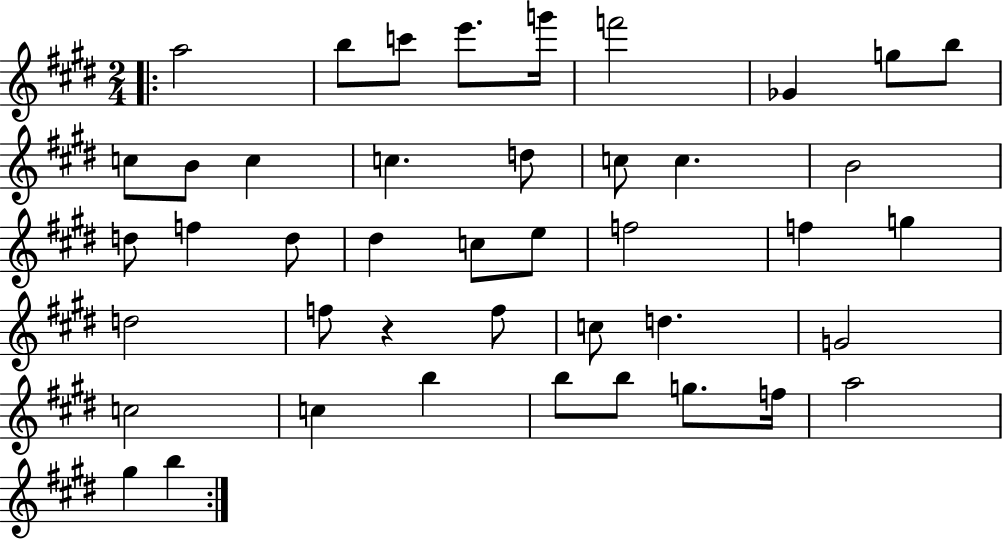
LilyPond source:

{
  \clef treble
  \numericTimeSignature
  \time 2/4
  \key e \major
  \repeat volta 2 { \bar ".|:" a''2 | b''8 c'''8 e'''8. g'''16 | f'''2 | ges'4 g''8 b''8 | \break c''8 b'8 c''4 | c''4. d''8 | c''8 c''4. | b'2 | \break d''8 f''4 d''8 | dis''4 c''8 e''8 | f''2 | f''4 g''4 | \break d''2 | f''8 r4 f''8 | c''8 d''4. | g'2 | \break c''2 | c''4 b''4 | b''8 b''8 g''8. f''16 | a''2 | \break gis''4 b''4 | }
}